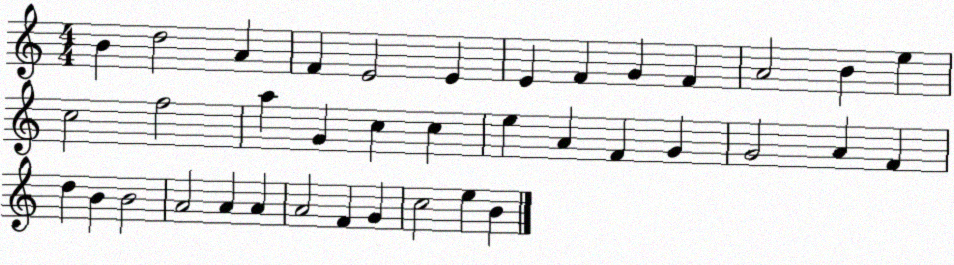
X:1
T:
M:4/4
L:1/8
K:C
B2 d4 A2 | F2 E4 E2 | E2 F2 G2 F2 | A4 B2 e2 |
c4 f4 | a2 G2 c2 c2 | e2 A2 F2 G2 | G4 A2 F2 |
d2 B2 B4 | A4 A2 A2 | A4 F2 G2 | c4 e2 B2 |]